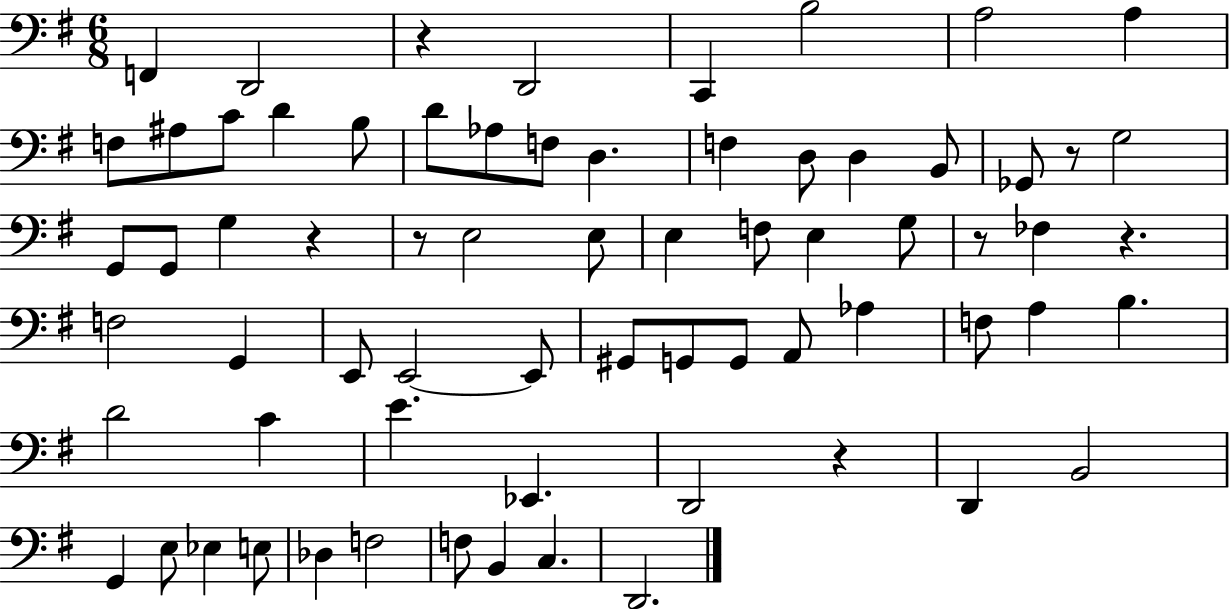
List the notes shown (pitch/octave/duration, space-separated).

F2/q D2/h R/q D2/h C2/q B3/h A3/h A3/q F3/e A#3/e C4/e D4/q B3/e D4/e Ab3/e F3/e D3/q. F3/q D3/e D3/q B2/e Gb2/e R/e G3/h G2/e G2/e G3/q R/q R/e E3/h E3/e E3/q F3/e E3/q G3/e R/e Fb3/q R/q. F3/h G2/q E2/e E2/h E2/e G#2/e G2/e G2/e A2/e Ab3/q F3/e A3/q B3/q. D4/h C4/q E4/q. Eb2/q. D2/h R/q D2/q B2/h G2/q E3/e Eb3/q E3/e Db3/q F3/h F3/e B2/q C3/q. D2/h.